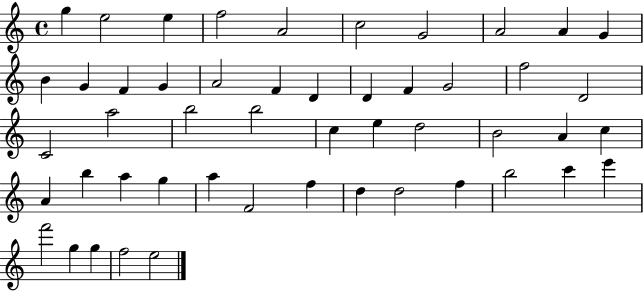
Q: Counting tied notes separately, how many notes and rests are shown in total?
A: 50